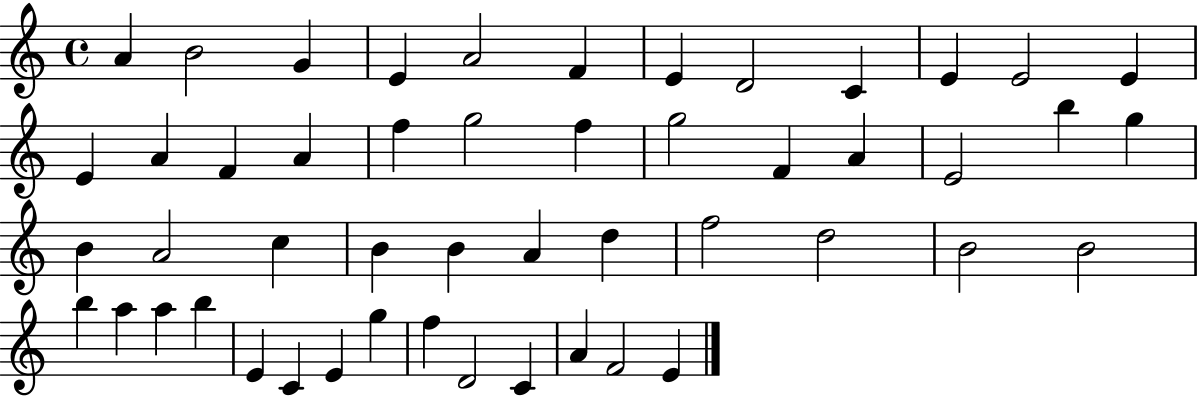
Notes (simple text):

A4/q B4/h G4/q E4/q A4/h F4/q E4/q D4/h C4/q E4/q E4/h E4/q E4/q A4/q F4/q A4/q F5/q G5/h F5/q G5/h F4/q A4/q E4/h B5/q G5/q B4/q A4/h C5/q B4/q B4/q A4/q D5/q F5/h D5/h B4/h B4/h B5/q A5/q A5/q B5/q E4/q C4/q E4/q G5/q F5/q D4/h C4/q A4/q F4/h E4/q